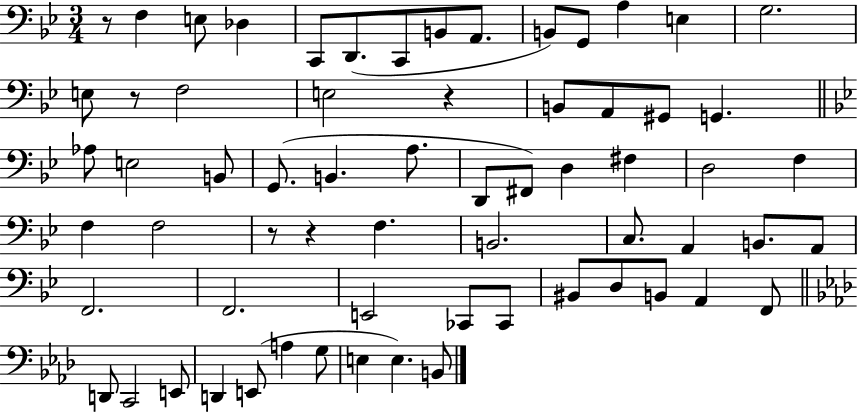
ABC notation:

X:1
T:
M:3/4
L:1/8
K:Bb clef=bass
z F,2 =E, _D,2 | C,, (D,,3/2 C,, =B,, A,,3/2 | =B,,) G,, A,2 =E,2 | G,6 |
=E, z F,4 | =E,4 z2 | =B,, A,, ^G,, =G,,3 ||
K:Gm clef=bass
_A, =E,4 =B,, | (G,,3/2 =B,,3 A,3/2 | D,, ^F,,) D,2 ^F,2 | D,4 F,2 |
F,2 F,4 | z z2 F,3 | =B,,6 | C,3/2 A,,2 =B,,3/2 A,, |
F,,6 | F,,6 | =E,,4 _C,, _C,, | ^B,, D, =B,, A,,2 F,, ||
K:Fm clef=bass
=D,, C,,4 =E,, | =D,,2 (=E,, =A,2 G, | =E,2 =E,3) =B,, |]